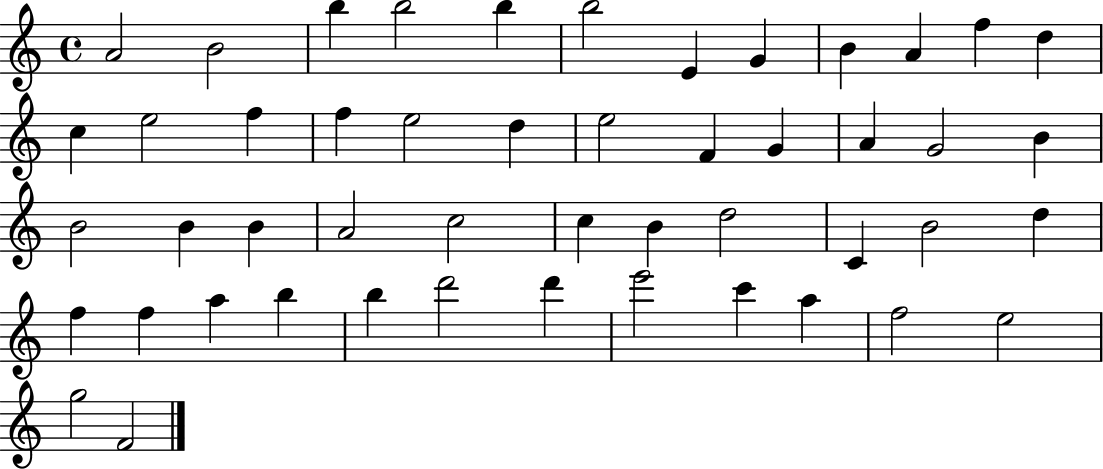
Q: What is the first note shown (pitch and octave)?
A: A4